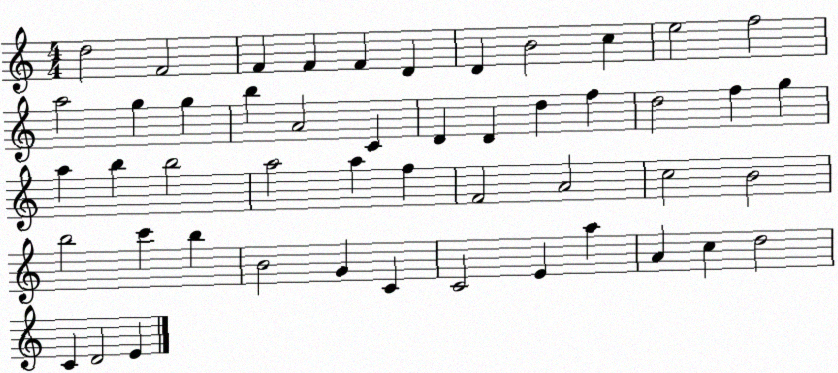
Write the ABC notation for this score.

X:1
T:
M:4/4
L:1/8
K:C
d4 F4 | F2 F2 F2 D2 | D2 B4 c2 | e4 f4 |
a4 g2 g2 | b2 A4 C2 | D2 D2 d2 f2 | d4 f2 g2 |
a2 b2 b4 | a4 a2 f2 | F4 A4 | c4 B4 |
b4 c'2 b2 | B4 G2 C2 | C4 E2 a2 | A2 c2 d4 |
C2 D4 E2 |]